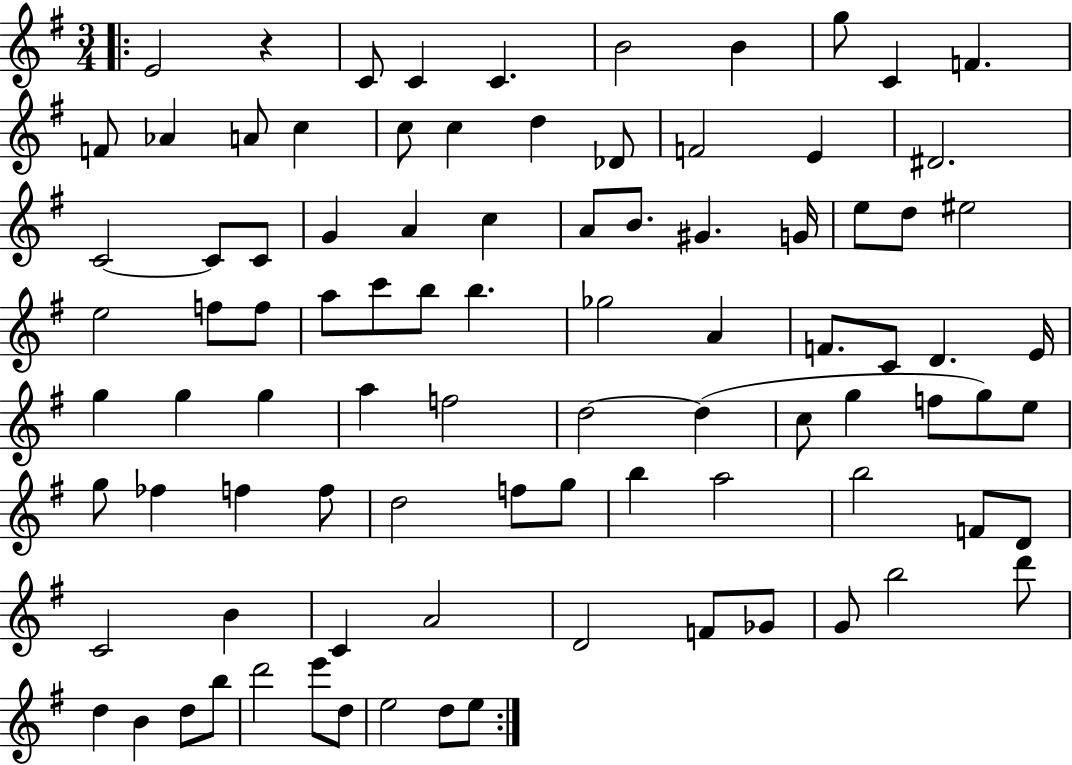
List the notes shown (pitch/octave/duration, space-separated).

E4/h R/q C4/e C4/q C4/q. B4/h B4/q G5/e C4/q F4/q. F4/e Ab4/q A4/e C5/q C5/e C5/q D5/q Db4/e F4/h E4/q D#4/h. C4/h C4/e C4/e G4/q A4/q C5/q A4/e B4/e. G#4/q. G4/s E5/e D5/e E#5/h E5/h F5/e F5/e A5/e C6/e B5/e B5/q. Gb5/h A4/q F4/e. C4/e D4/q. E4/s G5/q G5/q G5/q A5/q F5/h D5/h D5/q C5/e G5/q F5/e G5/e E5/e G5/e Fb5/q F5/q F5/e D5/h F5/e G5/e B5/q A5/h B5/h F4/e D4/e C4/h B4/q C4/q A4/h D4/h F4/e Gb4/e G4/e B5/h D6/e D5/q B4/q D5/e B5/e D6/h E6/e D5/e E5/h D5/e E5/e